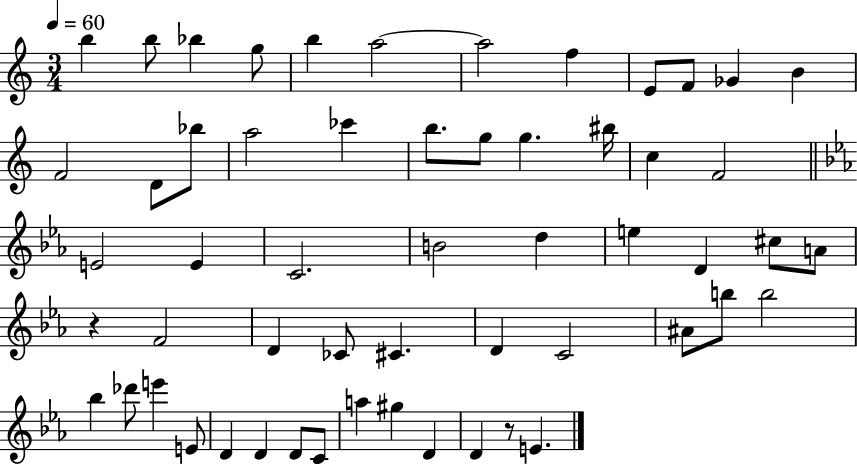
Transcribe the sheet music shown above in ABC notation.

X:1
T:
M:3/4
L:1/8
Q:1/4=60
K:C
b2 b _b2 g | b2 a4- | a4 f2 | E F _G2 B2 |
F4 D _b | a4 _c'2 | b3/2 g g3 ^b/2 | c2 F4 ||
K:Cm
=E4 =E2 | C6 | =B4 d2 | =e2 D2 ^c =A |
z2 F4 | D2 _C ^C3 | D2 C4 | ^A =b =b4 |
b2 _d' =e'2 =E | D2 D2 D C | =a2 ^g2 D2 | D2 z =E3 |]